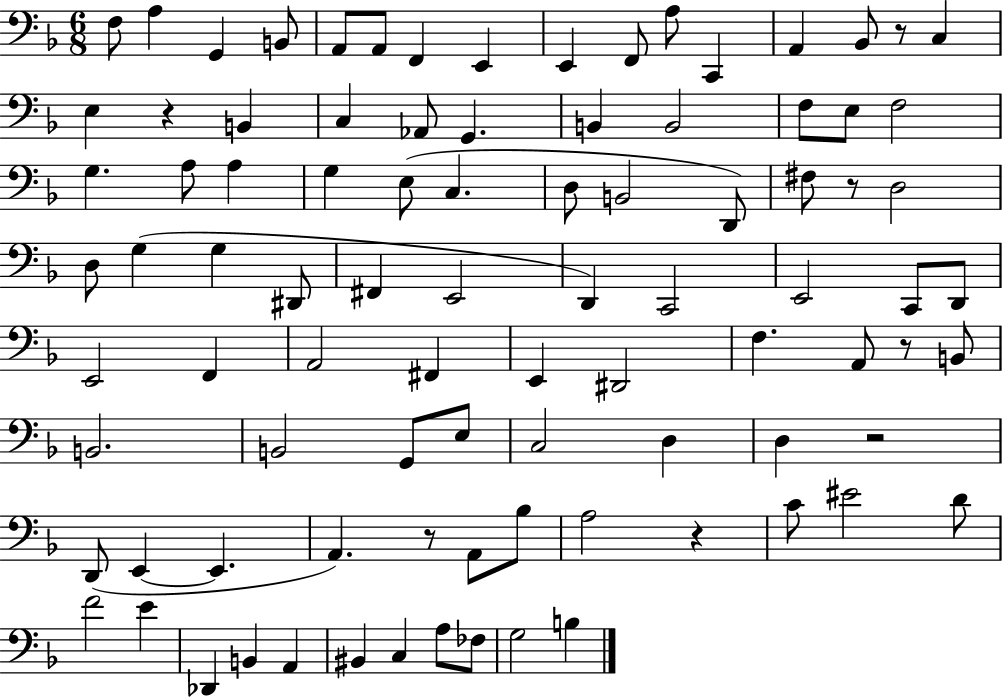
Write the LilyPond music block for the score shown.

{
  \clef bass
  \numericTimeSignature
  \time 6/8
  \key f \major
  f8 a4 g,4 b,8 | a,8 a,8 f,4 e,4 | e,4 f,8 a8 c,4 | a,4 bes,8 r8 c4 | \break e4 r4 b,4 | c4 aes,8 g,4. | b,4 b,2 | f8 e8 f2 | \break g4. a8 a4 | g4 e8( c4. | d8 b,2 d,8) | fis8 r8 d2 | \break d8 g4( g4 dis,8 | fis,4 e,2 | d,4) c,2 | e,2 c,8 d,8 | \break e,2 f,4 | a,2 fis,4 | e,4 dis,2 | f4. a,8 r8 b,8 | \break b,2. | b,2 g,8 e8 | c2 d4 | d4 r2 | \break d,8( e,4~ e,4. | a,4.) r8 a,8 bes8 | a2 r4 | c'8 eis'2 d'8 | \break f'2 e'4 | des,4 b,4 a,4 | bis,4 c4 a8 fes8 | g2 b4 | \break \bar "|."
}